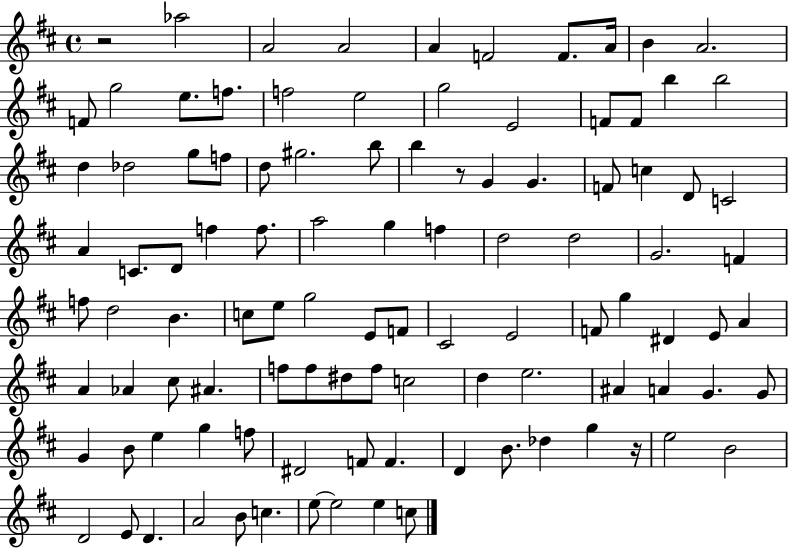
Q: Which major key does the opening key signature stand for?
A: D major